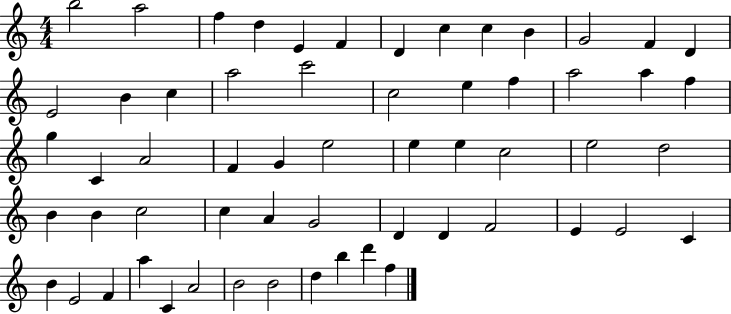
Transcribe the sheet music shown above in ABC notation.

X:1
T:
M:4/4
L:1/8
K:C
b4 a4 | f2 d2 E2 F2 | D2 c2 c2 B2 | G4 F2 D2 |
E4 B2 c2 | a4 c'4 | c4 e2 f2 | a4 a2 f2 |
g2 C2 A4 | F2 G2 e4 | e2 e2 c4 | e4 d4 |
B2 B2 c4 | c2 A2 G4 | D2 D2 F4 | E2 E4 C2 |
B2 E4 F2 | a2 C2 A4 | B4 B4 | d2 b2 d'2 f2 |]